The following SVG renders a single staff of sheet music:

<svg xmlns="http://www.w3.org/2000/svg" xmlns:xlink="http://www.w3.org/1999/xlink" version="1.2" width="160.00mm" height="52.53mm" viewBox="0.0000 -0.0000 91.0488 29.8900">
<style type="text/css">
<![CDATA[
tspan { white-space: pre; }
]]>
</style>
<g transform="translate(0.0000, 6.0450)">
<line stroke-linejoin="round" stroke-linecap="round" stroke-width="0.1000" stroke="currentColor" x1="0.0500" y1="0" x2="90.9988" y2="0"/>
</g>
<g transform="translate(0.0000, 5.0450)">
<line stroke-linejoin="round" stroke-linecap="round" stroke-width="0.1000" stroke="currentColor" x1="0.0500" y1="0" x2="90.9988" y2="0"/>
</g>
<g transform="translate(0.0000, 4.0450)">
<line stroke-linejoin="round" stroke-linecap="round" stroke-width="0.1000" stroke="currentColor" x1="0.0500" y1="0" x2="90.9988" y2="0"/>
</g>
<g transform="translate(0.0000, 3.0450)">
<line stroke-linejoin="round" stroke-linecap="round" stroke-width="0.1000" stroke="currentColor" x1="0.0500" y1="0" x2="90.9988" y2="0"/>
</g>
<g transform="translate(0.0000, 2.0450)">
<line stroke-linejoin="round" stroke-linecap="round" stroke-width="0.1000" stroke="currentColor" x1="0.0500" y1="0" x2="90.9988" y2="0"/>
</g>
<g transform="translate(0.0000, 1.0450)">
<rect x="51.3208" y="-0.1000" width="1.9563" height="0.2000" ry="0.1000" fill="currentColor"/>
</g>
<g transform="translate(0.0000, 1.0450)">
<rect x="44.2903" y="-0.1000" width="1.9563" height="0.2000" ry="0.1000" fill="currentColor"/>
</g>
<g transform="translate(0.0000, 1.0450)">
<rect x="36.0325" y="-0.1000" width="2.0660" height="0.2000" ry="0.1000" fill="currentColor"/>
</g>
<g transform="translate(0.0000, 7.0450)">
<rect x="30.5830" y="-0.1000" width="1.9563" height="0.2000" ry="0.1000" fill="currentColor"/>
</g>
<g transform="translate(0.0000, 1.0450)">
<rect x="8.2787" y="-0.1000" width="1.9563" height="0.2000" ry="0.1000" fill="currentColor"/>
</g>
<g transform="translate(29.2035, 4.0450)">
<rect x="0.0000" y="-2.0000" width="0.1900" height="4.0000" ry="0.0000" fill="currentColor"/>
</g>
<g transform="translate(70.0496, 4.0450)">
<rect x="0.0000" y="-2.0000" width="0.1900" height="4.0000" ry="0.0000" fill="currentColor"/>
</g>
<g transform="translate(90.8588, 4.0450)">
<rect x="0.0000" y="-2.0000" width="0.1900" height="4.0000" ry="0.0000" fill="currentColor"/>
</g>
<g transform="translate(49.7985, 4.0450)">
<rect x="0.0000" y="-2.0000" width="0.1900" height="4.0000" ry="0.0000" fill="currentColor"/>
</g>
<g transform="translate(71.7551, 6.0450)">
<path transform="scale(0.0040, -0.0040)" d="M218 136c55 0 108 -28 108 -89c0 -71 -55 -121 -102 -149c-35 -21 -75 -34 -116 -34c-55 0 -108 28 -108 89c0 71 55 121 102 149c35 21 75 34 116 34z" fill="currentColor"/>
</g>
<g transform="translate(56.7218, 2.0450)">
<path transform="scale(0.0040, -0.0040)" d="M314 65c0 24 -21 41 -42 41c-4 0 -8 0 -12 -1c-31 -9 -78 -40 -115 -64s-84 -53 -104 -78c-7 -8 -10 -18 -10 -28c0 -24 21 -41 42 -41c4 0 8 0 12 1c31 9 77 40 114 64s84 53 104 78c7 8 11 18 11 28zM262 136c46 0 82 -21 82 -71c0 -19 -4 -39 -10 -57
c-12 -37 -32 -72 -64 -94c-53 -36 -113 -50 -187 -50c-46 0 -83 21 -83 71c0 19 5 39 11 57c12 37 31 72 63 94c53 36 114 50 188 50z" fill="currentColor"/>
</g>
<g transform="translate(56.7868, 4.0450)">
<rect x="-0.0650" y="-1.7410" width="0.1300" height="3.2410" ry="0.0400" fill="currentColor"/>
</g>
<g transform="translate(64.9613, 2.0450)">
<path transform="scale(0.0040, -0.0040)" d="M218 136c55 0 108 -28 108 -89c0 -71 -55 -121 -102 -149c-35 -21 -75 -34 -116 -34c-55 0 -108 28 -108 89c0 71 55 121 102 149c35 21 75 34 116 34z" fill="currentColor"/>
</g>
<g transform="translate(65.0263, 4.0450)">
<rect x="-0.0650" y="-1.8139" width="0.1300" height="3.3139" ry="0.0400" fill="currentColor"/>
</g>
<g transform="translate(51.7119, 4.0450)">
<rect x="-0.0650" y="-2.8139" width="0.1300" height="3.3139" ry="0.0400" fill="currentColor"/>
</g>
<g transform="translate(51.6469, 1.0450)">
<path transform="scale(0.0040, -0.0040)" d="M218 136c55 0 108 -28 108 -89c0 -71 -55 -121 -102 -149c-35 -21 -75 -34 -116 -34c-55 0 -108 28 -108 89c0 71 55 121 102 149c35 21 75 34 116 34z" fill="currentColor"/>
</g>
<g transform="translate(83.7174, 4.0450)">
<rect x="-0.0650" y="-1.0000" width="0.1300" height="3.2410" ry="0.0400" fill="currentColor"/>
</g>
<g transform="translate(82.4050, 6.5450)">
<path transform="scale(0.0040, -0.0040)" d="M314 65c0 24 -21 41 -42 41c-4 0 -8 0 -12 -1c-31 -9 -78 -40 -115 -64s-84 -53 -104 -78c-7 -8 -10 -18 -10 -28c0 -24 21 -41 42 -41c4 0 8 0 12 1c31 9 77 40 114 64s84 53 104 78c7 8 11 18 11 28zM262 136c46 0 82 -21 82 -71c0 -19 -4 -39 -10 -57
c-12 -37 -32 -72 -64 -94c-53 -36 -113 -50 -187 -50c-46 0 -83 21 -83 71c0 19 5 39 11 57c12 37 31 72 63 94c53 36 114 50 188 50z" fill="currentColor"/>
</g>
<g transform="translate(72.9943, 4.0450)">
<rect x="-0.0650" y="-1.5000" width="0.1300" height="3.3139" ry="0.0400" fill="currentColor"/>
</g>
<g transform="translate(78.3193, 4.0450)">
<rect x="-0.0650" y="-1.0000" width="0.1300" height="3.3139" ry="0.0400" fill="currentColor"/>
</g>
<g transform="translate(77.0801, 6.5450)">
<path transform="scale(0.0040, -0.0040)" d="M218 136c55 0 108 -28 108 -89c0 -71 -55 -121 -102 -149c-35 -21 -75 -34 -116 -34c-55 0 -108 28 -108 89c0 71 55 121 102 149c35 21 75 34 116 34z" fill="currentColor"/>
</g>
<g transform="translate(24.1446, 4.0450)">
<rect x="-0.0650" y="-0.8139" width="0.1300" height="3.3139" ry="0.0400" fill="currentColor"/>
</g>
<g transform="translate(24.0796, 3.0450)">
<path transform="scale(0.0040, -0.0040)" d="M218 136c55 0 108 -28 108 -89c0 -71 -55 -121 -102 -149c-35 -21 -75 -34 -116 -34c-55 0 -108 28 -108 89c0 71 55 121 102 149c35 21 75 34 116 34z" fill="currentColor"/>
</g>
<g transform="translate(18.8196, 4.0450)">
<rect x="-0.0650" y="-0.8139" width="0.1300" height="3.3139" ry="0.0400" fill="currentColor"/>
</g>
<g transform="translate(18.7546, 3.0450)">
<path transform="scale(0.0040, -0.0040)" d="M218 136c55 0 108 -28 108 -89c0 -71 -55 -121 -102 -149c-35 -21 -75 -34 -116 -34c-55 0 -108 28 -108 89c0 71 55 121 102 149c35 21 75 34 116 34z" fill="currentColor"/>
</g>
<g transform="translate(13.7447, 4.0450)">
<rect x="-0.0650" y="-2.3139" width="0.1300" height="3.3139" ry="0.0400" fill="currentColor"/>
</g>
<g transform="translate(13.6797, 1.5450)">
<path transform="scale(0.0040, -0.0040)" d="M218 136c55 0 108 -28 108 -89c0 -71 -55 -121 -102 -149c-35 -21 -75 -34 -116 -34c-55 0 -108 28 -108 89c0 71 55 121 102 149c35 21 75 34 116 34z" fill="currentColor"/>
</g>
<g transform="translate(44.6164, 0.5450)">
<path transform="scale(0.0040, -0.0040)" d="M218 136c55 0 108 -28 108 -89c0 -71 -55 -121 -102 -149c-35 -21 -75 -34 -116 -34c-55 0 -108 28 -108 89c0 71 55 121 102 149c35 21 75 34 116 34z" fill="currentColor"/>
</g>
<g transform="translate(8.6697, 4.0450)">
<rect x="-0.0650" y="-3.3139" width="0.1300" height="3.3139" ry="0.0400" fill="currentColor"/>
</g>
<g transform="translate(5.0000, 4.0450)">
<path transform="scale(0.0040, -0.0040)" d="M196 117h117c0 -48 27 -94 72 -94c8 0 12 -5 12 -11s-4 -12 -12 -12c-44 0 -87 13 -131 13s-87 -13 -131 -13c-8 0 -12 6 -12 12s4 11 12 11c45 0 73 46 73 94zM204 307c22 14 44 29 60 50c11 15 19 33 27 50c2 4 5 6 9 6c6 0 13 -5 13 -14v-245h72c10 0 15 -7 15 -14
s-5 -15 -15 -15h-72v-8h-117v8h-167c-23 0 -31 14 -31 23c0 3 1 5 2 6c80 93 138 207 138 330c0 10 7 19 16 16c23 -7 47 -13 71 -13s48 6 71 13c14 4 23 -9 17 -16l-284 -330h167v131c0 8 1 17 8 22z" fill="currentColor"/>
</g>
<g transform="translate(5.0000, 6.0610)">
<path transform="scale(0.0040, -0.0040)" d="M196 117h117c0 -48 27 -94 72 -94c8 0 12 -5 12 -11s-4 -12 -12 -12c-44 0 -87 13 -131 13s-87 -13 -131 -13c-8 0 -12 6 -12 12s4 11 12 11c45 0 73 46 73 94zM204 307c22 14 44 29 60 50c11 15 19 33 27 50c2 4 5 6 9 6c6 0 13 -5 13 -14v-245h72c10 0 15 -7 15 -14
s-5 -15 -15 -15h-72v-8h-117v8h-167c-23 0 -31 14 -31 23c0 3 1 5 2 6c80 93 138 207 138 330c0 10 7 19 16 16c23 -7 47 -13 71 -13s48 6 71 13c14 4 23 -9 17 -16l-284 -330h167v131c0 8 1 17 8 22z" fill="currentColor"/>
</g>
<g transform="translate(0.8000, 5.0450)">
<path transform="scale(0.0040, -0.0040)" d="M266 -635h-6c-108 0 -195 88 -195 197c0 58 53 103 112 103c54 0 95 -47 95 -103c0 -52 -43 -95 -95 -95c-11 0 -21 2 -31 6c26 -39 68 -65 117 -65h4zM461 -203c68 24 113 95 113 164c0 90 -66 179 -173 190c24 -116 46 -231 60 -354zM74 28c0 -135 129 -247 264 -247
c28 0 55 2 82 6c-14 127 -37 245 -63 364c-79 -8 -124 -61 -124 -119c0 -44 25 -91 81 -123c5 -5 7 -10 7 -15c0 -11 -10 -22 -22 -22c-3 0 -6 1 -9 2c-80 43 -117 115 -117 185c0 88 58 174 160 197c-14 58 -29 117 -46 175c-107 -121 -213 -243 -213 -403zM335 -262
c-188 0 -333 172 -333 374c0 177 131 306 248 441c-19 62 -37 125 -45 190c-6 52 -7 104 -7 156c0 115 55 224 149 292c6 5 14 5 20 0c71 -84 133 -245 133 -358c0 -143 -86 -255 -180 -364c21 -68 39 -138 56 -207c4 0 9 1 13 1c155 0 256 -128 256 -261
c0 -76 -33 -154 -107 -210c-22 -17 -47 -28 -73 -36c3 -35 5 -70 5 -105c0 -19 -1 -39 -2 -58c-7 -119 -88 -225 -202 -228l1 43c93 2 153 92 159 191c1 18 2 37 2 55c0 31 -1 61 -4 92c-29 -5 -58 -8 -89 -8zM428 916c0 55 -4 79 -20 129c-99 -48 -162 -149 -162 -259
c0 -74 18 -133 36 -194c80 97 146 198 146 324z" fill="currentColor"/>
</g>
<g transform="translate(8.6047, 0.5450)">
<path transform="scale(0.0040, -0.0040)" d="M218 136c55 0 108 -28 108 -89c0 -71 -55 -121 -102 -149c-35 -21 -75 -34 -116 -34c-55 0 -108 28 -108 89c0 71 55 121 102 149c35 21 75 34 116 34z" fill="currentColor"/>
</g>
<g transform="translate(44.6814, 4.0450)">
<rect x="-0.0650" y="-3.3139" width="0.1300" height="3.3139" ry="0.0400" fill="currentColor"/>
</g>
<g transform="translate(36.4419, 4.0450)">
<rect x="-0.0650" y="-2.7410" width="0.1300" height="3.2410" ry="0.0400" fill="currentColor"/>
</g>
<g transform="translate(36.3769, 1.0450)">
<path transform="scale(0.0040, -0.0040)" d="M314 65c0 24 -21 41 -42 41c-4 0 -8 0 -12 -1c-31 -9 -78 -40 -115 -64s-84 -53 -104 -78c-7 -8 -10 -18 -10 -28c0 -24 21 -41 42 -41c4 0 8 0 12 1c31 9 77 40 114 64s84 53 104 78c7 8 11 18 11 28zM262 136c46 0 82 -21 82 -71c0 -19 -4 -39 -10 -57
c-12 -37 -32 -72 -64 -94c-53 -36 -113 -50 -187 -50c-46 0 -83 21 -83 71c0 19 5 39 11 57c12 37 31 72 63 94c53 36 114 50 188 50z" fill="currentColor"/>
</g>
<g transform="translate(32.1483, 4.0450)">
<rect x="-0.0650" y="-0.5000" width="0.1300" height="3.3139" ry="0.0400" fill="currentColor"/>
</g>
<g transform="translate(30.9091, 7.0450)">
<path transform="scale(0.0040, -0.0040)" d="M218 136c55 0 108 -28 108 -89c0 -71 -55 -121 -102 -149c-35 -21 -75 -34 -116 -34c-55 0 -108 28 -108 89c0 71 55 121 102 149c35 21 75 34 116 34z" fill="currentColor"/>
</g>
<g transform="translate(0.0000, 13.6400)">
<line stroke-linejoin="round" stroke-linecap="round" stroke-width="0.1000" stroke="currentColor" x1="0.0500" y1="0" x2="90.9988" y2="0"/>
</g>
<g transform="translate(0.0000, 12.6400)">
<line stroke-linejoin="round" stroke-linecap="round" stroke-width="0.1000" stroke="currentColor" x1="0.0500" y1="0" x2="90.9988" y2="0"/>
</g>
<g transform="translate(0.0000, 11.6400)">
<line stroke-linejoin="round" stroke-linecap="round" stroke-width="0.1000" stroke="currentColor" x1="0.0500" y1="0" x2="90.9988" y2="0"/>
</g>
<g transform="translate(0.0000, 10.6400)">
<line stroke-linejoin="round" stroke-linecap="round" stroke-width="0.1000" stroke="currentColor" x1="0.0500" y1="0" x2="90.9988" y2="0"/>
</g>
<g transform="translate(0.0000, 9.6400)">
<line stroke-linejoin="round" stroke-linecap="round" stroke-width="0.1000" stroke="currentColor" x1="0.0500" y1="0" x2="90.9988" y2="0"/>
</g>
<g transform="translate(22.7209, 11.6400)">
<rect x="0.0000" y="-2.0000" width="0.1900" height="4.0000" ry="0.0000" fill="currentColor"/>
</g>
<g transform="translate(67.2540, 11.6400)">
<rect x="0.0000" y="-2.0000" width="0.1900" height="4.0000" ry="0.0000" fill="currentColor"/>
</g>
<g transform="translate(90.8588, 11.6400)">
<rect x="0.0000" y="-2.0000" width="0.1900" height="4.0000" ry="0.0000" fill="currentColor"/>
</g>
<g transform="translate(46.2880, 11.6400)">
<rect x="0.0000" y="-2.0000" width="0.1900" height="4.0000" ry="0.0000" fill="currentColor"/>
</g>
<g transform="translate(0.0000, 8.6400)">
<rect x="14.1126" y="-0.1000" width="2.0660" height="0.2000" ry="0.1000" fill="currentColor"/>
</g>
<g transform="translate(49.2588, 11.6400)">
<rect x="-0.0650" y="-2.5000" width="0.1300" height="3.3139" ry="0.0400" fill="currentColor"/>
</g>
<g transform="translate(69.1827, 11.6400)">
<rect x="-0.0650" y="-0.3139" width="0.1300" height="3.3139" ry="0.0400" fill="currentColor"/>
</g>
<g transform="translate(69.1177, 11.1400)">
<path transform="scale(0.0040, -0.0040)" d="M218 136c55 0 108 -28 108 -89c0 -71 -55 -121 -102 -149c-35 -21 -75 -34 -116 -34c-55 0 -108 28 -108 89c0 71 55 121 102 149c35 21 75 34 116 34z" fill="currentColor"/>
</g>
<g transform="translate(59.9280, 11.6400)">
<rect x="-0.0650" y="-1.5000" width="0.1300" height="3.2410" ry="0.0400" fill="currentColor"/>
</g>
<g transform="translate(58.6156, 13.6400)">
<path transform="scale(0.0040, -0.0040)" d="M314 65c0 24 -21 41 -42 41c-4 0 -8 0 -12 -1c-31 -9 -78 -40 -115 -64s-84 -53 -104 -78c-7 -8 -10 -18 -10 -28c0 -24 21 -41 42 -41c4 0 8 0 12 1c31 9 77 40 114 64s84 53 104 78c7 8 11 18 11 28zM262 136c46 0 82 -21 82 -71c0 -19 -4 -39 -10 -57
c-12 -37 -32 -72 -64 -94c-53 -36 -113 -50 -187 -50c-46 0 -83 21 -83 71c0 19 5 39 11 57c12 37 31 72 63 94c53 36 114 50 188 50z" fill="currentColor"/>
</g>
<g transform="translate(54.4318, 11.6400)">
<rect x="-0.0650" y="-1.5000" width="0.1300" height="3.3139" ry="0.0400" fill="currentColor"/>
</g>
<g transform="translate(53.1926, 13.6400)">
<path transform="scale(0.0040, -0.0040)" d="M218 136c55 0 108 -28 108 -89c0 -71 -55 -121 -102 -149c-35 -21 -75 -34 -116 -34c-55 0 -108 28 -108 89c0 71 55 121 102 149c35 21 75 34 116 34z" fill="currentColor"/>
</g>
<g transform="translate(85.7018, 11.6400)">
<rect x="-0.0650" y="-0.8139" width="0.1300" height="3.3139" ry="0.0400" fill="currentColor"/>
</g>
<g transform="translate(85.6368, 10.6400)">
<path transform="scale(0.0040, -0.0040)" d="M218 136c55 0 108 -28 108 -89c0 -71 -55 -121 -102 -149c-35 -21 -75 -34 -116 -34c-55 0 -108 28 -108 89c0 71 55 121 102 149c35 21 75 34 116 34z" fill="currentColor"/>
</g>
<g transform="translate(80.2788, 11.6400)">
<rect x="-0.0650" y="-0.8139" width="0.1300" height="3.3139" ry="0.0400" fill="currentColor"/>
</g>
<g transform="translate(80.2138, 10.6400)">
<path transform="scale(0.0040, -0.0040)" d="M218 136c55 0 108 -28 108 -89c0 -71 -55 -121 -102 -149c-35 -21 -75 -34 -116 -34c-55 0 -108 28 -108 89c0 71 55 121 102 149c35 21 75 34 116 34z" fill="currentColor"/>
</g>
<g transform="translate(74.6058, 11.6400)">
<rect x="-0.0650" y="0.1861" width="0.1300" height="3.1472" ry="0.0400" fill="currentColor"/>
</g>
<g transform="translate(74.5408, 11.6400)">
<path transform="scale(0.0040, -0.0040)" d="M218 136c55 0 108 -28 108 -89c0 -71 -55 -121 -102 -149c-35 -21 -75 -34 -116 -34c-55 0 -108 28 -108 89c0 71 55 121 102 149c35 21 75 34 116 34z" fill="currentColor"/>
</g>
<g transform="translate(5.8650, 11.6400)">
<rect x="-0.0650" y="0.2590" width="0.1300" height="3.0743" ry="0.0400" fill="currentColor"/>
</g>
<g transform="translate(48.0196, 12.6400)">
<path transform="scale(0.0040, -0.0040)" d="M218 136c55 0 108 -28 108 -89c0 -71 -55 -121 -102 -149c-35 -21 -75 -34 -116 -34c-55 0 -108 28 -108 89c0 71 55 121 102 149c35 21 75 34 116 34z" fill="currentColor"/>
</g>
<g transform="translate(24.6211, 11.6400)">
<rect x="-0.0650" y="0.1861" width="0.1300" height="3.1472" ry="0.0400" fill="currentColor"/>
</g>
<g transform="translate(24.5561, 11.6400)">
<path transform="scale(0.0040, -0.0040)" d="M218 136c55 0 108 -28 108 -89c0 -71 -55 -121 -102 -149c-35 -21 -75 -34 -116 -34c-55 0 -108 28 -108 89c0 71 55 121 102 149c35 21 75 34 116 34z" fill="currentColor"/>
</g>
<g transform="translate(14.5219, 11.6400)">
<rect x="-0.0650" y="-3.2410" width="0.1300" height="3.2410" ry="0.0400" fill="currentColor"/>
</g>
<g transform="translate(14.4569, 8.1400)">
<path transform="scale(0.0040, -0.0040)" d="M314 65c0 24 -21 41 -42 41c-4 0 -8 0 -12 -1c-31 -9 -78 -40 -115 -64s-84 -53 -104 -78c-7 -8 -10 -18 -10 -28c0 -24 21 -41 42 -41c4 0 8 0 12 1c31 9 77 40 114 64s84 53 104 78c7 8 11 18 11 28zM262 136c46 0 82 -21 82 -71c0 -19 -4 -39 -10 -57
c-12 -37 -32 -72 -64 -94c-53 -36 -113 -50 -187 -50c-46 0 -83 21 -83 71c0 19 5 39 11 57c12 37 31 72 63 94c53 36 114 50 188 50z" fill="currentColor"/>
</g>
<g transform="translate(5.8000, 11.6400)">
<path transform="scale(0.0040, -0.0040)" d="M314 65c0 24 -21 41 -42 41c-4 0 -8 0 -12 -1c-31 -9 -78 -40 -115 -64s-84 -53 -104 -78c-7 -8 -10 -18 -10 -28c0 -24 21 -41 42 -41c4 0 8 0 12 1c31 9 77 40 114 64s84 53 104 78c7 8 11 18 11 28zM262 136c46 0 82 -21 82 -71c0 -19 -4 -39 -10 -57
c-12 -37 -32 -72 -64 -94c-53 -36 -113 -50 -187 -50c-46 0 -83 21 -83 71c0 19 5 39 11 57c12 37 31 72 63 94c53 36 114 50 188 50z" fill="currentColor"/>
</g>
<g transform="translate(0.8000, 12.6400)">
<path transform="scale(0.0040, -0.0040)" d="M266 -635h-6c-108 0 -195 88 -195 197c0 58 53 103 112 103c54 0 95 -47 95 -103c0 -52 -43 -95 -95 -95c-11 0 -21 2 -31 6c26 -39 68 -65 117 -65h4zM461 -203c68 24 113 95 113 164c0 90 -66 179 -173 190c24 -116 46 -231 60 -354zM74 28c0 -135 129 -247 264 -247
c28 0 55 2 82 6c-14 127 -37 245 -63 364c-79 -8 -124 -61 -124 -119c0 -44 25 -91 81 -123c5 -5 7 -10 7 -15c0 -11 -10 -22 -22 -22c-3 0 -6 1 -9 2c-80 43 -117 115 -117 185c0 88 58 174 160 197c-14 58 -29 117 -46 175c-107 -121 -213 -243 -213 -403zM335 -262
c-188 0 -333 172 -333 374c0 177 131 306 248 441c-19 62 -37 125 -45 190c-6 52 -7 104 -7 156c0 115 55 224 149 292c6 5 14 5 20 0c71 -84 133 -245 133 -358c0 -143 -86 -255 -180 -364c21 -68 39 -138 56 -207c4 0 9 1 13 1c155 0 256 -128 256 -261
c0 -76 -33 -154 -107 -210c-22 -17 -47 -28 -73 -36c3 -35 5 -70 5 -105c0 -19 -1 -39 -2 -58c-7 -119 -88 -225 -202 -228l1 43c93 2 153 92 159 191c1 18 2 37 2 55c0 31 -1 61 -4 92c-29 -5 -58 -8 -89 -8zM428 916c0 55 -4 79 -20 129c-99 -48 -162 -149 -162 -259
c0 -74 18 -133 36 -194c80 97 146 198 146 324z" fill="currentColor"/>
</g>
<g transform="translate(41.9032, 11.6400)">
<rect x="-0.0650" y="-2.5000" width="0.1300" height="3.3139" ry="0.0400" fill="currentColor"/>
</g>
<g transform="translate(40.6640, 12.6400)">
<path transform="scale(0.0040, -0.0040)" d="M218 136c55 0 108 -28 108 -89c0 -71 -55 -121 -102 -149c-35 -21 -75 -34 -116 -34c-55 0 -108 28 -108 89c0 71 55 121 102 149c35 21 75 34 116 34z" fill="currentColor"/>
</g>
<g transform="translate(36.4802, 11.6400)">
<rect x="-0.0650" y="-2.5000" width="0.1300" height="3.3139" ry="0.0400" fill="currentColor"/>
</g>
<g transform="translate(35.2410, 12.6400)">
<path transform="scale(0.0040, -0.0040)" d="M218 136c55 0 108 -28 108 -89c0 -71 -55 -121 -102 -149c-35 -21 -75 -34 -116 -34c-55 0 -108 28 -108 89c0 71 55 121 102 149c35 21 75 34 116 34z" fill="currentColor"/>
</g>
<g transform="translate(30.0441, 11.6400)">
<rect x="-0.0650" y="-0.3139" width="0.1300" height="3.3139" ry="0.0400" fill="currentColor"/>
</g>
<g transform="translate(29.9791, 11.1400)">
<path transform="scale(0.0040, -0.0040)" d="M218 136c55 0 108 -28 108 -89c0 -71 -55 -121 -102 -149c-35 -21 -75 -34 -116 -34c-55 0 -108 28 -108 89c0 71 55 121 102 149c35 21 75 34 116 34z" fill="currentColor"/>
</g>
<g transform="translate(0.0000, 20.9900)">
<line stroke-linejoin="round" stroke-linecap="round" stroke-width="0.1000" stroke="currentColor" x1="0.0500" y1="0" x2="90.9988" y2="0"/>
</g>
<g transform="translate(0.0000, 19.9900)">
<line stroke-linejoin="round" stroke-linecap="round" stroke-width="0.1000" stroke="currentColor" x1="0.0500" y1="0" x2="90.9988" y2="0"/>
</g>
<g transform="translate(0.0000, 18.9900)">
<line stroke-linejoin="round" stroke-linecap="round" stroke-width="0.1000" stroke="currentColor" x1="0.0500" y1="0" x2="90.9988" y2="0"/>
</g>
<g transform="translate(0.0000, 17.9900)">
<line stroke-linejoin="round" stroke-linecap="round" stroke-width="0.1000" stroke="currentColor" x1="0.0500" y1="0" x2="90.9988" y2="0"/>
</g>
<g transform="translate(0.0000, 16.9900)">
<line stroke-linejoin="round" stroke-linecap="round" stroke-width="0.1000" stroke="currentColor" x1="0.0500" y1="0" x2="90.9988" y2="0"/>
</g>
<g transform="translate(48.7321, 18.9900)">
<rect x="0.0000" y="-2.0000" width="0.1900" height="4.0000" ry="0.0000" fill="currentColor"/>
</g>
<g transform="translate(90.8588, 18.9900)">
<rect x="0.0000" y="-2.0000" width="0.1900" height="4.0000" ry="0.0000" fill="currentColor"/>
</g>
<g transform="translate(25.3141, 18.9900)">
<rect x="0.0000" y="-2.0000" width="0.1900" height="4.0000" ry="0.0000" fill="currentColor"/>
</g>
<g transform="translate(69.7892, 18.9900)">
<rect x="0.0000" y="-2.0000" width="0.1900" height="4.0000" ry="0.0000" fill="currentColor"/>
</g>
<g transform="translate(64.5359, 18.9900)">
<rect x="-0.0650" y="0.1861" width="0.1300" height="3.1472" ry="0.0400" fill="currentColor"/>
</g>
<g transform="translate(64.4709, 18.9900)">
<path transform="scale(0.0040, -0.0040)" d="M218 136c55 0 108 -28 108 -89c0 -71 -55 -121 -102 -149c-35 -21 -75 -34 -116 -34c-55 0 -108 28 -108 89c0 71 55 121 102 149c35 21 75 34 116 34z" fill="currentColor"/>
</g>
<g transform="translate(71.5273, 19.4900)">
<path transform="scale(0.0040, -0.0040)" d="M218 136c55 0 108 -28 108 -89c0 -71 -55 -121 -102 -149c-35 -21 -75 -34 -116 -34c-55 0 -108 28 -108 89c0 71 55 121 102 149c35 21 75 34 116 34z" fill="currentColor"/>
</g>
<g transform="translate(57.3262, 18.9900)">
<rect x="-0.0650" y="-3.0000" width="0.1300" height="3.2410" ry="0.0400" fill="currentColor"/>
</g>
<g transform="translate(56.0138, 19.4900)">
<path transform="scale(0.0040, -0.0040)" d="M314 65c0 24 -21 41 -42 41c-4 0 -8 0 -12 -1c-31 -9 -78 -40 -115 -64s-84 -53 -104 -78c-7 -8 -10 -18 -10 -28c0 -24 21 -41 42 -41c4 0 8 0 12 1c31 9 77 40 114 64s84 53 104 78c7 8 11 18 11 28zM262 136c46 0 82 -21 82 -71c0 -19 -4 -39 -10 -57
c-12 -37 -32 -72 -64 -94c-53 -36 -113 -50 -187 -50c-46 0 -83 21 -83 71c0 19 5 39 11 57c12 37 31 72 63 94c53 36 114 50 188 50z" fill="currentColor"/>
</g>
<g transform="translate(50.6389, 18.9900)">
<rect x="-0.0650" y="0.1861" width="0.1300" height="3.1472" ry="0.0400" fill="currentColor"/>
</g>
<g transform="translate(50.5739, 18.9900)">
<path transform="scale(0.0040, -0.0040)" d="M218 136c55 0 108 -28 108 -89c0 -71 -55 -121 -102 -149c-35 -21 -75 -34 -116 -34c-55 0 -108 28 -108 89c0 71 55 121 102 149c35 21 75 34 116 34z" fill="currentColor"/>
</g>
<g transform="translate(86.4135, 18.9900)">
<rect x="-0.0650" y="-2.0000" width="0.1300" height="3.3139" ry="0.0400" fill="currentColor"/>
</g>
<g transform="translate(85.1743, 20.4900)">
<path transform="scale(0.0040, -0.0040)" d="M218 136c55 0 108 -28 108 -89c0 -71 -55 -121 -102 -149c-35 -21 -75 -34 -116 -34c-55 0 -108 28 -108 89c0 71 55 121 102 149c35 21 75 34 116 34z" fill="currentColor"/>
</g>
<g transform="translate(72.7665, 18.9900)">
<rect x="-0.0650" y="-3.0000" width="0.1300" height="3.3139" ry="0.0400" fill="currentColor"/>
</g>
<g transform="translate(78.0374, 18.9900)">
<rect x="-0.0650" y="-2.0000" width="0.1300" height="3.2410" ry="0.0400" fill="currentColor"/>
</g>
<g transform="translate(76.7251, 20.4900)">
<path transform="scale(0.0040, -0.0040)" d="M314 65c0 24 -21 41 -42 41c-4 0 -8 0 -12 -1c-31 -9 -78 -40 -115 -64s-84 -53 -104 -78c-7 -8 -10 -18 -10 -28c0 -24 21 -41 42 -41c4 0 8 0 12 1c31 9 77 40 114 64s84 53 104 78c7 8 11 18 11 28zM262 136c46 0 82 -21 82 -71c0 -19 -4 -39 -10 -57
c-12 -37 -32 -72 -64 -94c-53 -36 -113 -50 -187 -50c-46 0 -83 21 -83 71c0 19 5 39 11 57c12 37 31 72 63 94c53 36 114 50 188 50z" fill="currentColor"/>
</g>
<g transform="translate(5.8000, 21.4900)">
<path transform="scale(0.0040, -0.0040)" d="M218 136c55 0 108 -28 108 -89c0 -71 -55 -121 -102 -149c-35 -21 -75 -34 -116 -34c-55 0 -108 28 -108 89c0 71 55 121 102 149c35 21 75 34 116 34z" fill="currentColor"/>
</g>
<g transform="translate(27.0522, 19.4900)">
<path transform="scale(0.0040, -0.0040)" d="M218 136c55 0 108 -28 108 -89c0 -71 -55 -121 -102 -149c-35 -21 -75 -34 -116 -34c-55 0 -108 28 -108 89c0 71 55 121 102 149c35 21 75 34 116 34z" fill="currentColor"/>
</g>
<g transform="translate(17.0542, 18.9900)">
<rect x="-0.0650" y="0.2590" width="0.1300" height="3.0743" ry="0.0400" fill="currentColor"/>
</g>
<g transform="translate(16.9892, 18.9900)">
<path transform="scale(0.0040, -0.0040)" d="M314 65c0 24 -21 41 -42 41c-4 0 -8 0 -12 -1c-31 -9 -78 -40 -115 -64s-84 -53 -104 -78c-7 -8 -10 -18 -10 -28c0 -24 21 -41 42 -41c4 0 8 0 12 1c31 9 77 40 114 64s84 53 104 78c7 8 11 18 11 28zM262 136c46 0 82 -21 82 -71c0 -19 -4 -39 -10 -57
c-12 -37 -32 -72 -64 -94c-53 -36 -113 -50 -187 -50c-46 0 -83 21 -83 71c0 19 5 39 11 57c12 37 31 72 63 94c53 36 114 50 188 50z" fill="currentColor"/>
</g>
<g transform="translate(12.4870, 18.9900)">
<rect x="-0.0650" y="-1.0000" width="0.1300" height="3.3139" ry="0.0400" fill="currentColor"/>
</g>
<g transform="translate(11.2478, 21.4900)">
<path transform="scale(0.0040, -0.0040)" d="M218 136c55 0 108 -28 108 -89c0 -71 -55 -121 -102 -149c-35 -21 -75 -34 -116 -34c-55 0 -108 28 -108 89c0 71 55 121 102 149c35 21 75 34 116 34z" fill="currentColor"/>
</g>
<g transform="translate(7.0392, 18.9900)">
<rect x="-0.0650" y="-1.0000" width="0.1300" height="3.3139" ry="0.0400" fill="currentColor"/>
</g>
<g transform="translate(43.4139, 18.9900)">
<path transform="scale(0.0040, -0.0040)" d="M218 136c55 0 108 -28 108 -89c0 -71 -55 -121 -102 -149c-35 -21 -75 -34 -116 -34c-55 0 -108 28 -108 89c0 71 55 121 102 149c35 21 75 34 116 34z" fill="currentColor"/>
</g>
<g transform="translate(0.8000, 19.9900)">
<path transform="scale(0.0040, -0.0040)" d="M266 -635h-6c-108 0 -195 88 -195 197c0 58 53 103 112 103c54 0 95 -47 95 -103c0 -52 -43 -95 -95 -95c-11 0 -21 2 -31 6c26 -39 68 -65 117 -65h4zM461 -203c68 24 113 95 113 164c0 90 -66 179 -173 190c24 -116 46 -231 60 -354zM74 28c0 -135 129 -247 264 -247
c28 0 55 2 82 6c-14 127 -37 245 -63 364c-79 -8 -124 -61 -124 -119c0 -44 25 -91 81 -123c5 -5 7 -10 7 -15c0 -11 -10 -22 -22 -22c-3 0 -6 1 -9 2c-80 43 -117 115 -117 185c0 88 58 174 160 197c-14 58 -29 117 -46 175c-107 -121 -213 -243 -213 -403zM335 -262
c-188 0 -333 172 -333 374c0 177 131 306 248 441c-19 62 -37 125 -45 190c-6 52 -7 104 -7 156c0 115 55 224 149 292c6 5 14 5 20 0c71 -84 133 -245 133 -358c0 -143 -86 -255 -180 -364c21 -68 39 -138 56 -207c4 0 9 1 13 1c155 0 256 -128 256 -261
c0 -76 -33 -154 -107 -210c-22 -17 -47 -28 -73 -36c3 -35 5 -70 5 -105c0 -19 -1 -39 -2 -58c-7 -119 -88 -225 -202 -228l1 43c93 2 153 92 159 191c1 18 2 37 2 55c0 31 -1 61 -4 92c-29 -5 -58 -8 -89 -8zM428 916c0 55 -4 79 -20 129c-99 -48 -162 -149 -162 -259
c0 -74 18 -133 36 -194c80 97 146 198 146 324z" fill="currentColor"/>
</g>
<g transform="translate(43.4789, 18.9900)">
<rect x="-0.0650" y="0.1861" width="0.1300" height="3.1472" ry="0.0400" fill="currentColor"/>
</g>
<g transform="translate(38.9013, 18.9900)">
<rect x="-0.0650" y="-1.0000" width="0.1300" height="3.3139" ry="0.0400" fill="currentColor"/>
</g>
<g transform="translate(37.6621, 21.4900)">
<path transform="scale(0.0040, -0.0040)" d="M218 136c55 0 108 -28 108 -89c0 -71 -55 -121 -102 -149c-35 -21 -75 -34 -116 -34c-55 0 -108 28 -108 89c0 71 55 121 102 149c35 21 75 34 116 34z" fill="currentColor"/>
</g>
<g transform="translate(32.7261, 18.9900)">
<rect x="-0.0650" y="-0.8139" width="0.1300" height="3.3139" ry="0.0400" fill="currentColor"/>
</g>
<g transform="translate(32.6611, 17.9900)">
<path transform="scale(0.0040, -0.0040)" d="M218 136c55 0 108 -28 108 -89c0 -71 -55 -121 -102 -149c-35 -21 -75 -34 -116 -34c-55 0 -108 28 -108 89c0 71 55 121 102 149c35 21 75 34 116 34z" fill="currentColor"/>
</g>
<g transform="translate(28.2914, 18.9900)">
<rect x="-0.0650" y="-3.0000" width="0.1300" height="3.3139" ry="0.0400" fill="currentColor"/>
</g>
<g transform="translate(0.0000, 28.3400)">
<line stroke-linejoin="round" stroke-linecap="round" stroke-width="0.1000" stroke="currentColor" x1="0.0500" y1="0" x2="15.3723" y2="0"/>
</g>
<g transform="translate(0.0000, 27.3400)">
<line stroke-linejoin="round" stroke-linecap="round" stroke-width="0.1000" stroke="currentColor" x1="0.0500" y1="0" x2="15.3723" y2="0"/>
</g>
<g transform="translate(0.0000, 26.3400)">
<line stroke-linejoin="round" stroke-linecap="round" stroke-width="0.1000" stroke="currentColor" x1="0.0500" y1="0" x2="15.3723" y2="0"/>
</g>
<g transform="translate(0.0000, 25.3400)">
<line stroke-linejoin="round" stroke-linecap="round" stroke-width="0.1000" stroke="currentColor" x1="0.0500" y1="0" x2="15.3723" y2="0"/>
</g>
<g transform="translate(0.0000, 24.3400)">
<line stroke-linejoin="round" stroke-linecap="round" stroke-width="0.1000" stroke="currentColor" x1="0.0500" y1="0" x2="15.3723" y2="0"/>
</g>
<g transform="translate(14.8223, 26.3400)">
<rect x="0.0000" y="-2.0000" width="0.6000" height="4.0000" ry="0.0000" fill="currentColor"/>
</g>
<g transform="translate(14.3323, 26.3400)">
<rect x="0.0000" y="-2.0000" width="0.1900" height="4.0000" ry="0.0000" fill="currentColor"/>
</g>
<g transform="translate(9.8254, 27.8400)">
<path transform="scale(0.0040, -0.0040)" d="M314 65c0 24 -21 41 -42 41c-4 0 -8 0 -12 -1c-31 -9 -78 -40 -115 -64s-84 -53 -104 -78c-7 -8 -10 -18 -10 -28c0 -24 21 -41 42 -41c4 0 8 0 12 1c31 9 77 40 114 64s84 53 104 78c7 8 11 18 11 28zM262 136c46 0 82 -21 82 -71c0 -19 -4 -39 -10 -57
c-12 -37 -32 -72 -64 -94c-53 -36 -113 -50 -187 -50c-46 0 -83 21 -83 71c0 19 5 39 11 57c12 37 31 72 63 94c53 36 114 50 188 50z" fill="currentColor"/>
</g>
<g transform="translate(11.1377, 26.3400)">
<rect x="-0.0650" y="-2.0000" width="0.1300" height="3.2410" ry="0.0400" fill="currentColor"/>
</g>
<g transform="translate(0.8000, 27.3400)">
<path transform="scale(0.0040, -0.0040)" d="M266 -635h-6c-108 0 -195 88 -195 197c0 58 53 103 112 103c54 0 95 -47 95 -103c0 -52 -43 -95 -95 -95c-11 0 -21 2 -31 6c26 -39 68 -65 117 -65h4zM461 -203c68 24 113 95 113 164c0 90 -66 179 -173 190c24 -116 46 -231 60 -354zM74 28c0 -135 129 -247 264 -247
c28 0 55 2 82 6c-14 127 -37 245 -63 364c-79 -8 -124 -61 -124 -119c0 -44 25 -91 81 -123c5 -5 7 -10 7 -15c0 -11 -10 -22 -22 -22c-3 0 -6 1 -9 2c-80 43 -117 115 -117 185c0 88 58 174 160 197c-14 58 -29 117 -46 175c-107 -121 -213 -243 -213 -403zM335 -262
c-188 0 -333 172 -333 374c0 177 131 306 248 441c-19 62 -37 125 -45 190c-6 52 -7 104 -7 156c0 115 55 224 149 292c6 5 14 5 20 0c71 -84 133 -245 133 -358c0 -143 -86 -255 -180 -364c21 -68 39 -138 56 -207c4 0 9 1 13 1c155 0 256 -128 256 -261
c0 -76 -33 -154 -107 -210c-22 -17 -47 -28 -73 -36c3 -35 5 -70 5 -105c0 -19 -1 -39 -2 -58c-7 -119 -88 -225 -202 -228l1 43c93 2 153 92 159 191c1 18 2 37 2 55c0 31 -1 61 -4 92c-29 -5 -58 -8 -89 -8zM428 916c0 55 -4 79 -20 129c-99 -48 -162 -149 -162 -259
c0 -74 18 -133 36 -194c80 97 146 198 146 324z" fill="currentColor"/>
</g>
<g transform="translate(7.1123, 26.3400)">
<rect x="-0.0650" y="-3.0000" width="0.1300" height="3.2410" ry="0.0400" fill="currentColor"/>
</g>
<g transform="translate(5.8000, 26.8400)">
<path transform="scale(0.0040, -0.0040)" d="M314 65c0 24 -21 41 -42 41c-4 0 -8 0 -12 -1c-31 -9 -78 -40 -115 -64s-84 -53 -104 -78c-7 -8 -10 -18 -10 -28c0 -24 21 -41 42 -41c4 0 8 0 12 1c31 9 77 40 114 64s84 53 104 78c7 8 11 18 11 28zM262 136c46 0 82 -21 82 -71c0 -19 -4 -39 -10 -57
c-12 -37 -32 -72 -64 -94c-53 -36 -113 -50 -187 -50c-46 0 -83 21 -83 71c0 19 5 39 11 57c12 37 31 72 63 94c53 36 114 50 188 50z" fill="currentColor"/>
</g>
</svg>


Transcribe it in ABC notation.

X:1
T:
M:4/4
L:1/8
K:C
b2 g2 d2 d2 | C2 a4 b2 | a2 f4 f2 | E2 D2 D4 |
B4 b4 | B2 c2 G2 G2 | G2 E2 E4 | c2 B2 d2 d2 |
D2 D2 B4 | A2 d2 D2 B2 | B2 A4 B2 | A2 F4 F2 |
A4 F4 |]